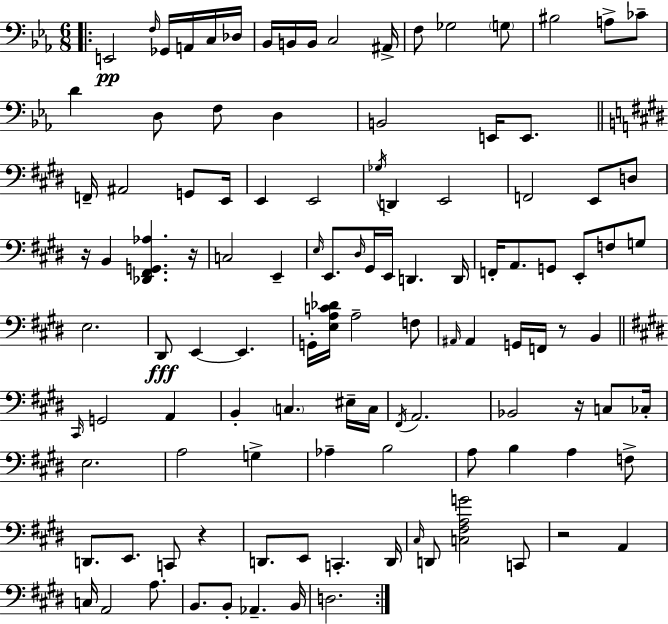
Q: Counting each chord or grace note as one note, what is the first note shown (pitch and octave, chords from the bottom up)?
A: E2